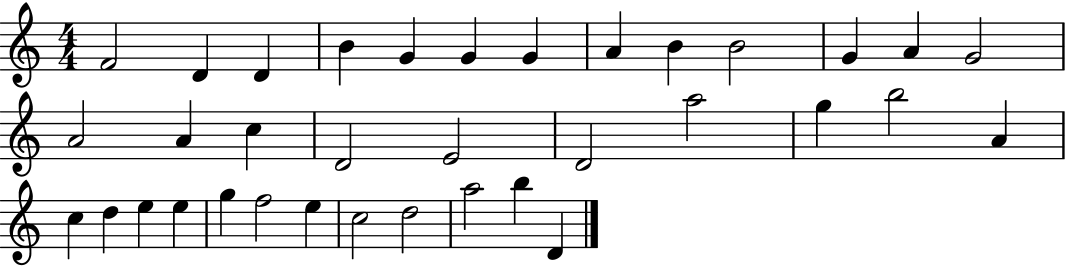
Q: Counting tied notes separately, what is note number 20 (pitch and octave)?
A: A5